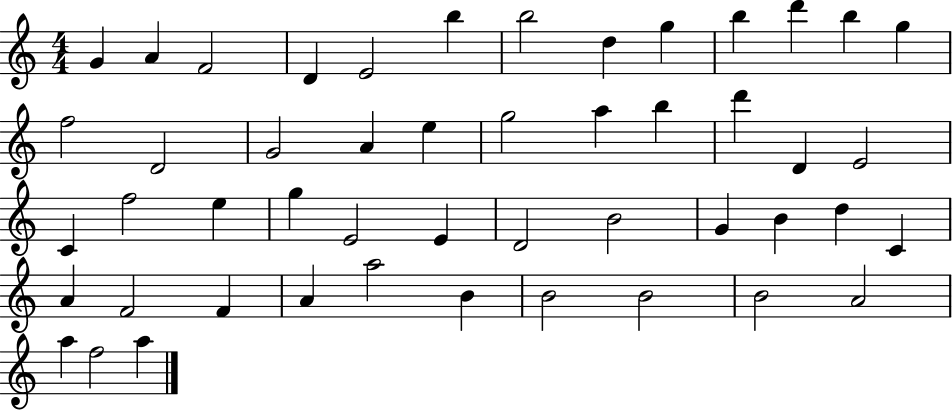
X:1
T:
M:4/4
L:1/8
K:C
G2 A2 F4 | D2 E4 b2 | b4 d2 g2 | b2 d'2 b2 g2 |
f4 D4 | G4 A2 e2 | g4 a2 b2 | d'2 D2 E4 |
C2 f4 e2 | g2 E4 E2 | D4 B4 | G2 B2 d2 C2 |
A2 F4 F2 | A2 a4 B2 | B4 B4 | B4 A4 |
a2 f4 a2 |]